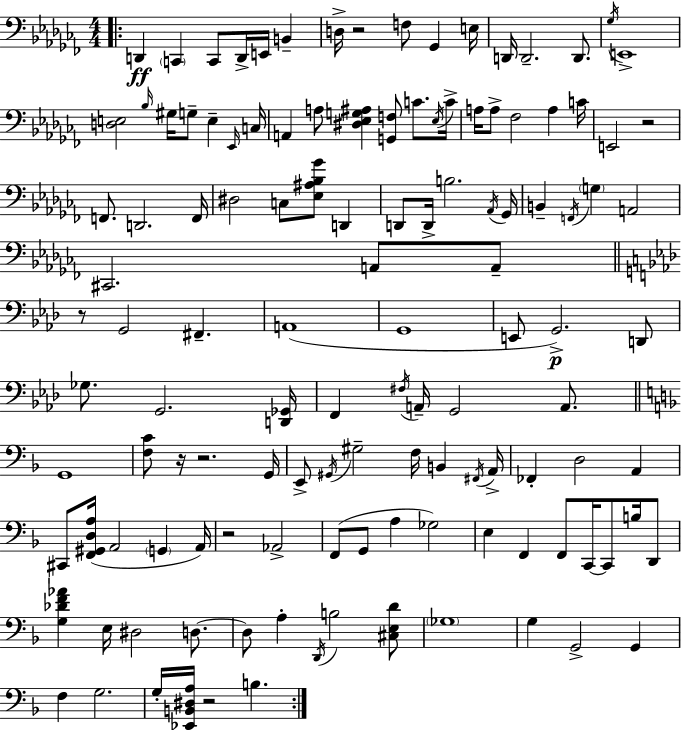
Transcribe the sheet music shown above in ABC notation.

X:1
T:
M:4/4
L:1/8
K:Abm clef=bass
|: !ff!=D,,2 =C,,2 =C,, !accent!=D,,/2 =E,,/2 !tenuto!=B,,2 | !accent!=D,/2 z4 =F, G,,2 =E,/2 | =D,,/2 !tenuto!=D,,6 =D,,3/2 | {/G,/2} !accent!=E,,8 |
[=D,=E,]4 {B,/2} ^G,/2 !tenuto!=G, !tenuto!=E,2 {_E,,/2} =C,/2 | =A,,2 =A, [^D,E,=G,^A,]2 [=G,,=F,] =C3/2 {/E,/2} !accent!=C/2 | =A,/2 !accent!=A, F,4 =A,2 =C/2 | =E,,4 z4 |
=F,,3/2 =D,,6 =F,,/2 | ^D,4 =C, [E,^A,B,G] =D,,2 | =D,, !accent!=D,,/2 =B,6 {/A,,/2} G,,/2 | !tenuto!=B,,2 {/=F,,/2} =G,2 =A,,4 |
^C,,6 =A,, !tenuto!=A,, ||
K:Ab clef=bass
z G,,4 !tenuto!^F,,3 | (=A,,8 | G,,8 | =E,, !p!!accent!G,,6) =D,, |
_G,3/2 =G,,6 [=D,,_G,,]/2 | F,,2 {/^F,/2} !tenuto!=A,,/2 G,,4 =A,,3/2 ||
K:Dm clef=bass
G,,8 | [F,C] z/2 z6 G,,/2 | !accent!E,, {/^G,,/2} !tenuto!^G,4 F,/2 =B,,2 {/^F,,/2} !accent!A,,/2 | ._F,,2 D,4 A,,2 |
^C,, ([F,,^G,,D,A,]/2 A,,4 =G,,2 A,,/2) | z4 !accent!_A,,4 | (F,, G,, A,2 _G,4) | E,2 F,,2 F,, C,,/2- C,, =B,/2 D,, |
[G,_DF_A]2 E,/2 ^D,4 =D,3/2- | D, .A,2 {/D,,/2} =B,4 [^C,E,D] | _G,8 | G,2 !accent!G,,4 G,,2 |
F,2 G,6 | .G,/2 [_E,,=B,,^D,A,]/2 z4 =B,3 :|